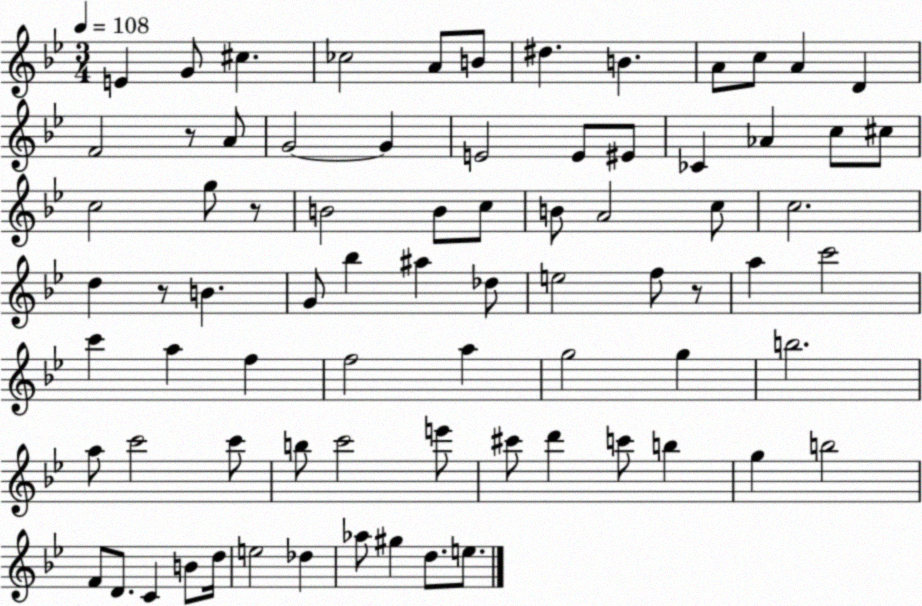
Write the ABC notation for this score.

X:1
T:
M:3/4
L:1/8
Q:1/4=108
K:Bb
=E2 G ^c3 | _c4 A =B | ^d3 =B3 | A c A2 D2 |
F4 z A | G4- G2 | =E4 =E ^E | _C2 _A2 =c ^c |
c4 g z | =B4 =B c | =B A4 c | c6 |
d2 z =B3 | G b2 ^a2 _d | =e4 f z | a2 c'4 |
c'2 a2 f2 | f4 a2 | g4 g2 | =b6 |
a c'4 c' | =b c'4 =e' | ^c' d'2 =c' =b2 | g2 =b4 |
F D3/2 C2 =B d/2 | =e4 _d2 | _a ^g2 d3/2 =e3/2 |]